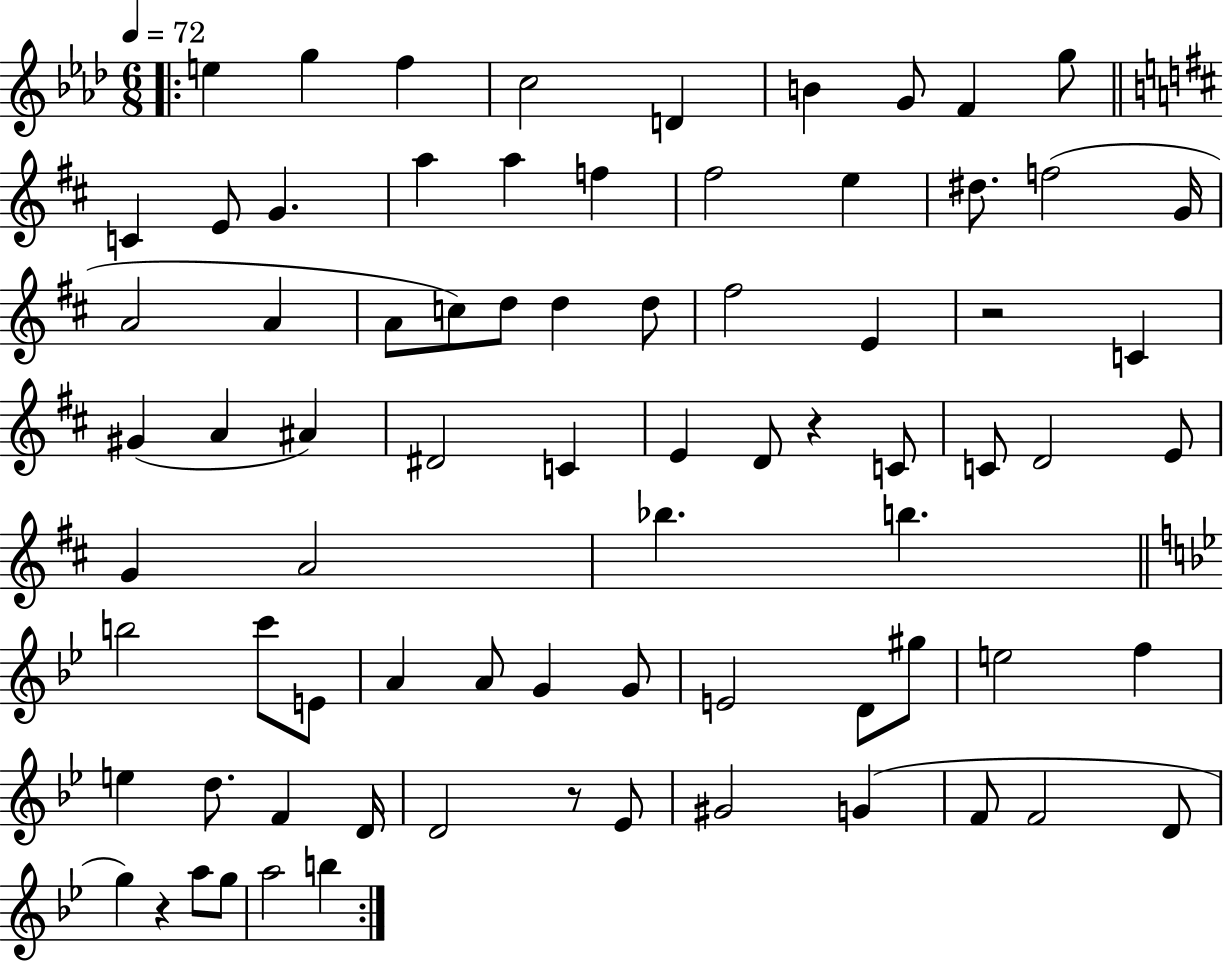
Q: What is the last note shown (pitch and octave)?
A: B5